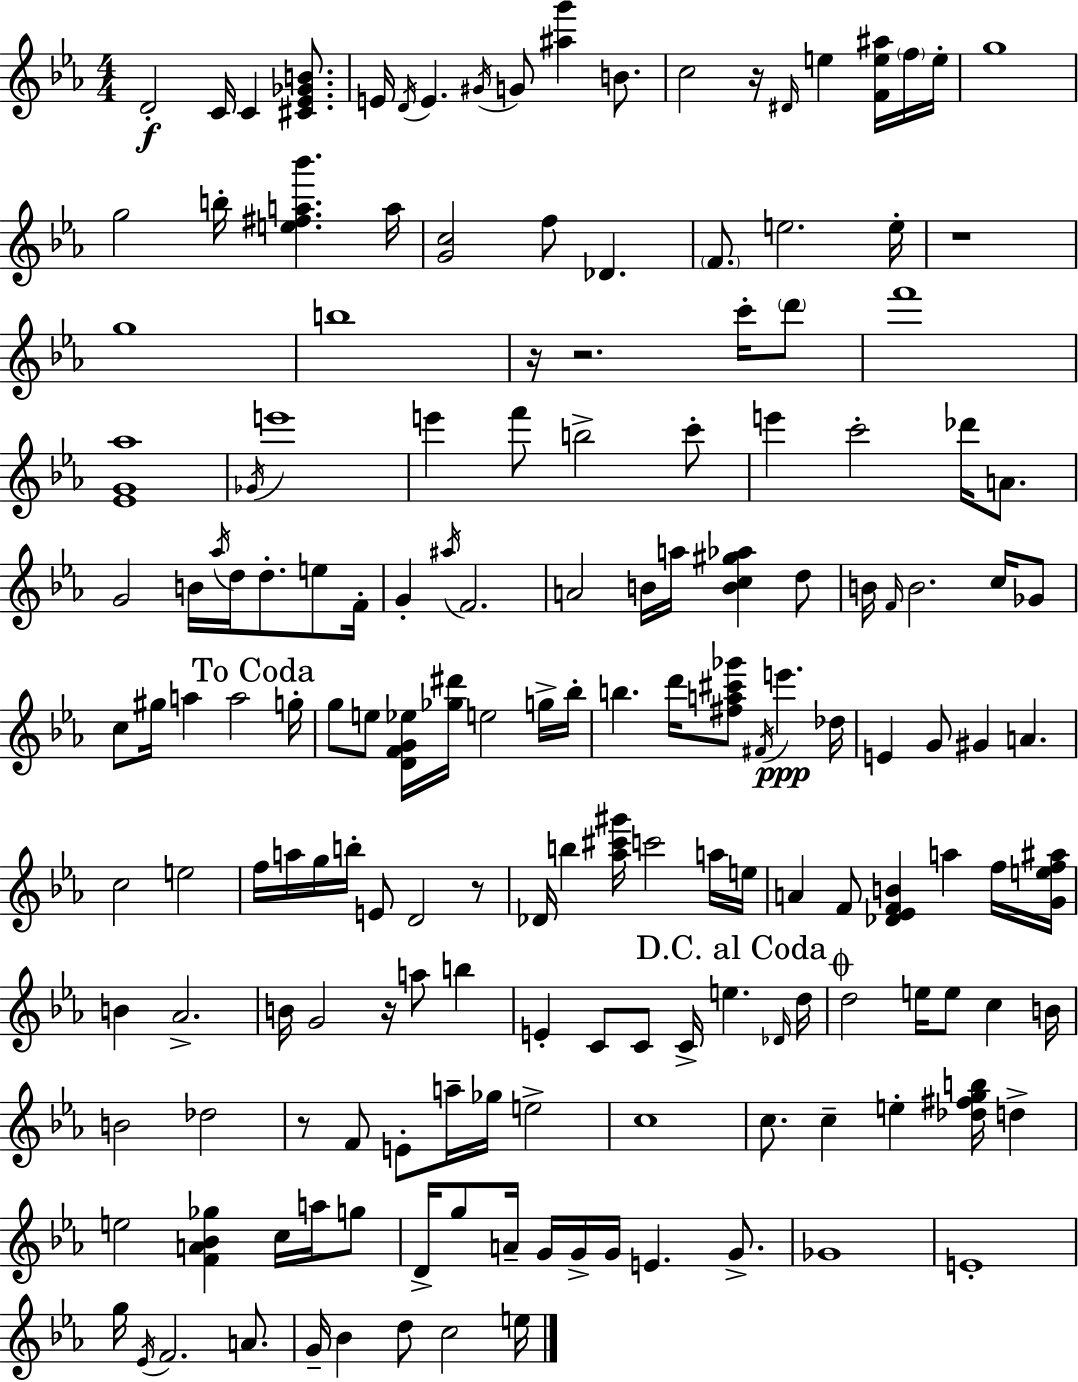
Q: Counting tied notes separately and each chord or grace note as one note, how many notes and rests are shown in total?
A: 168